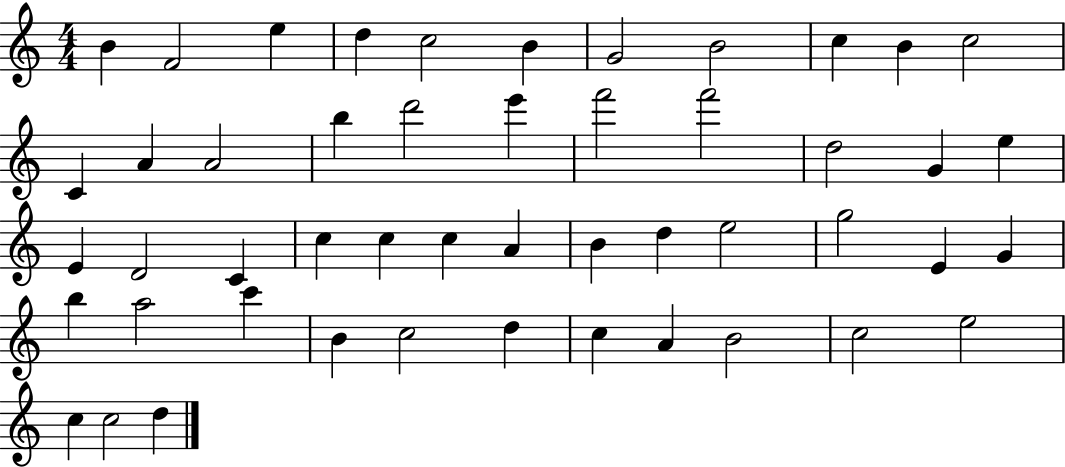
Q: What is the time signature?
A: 4/4